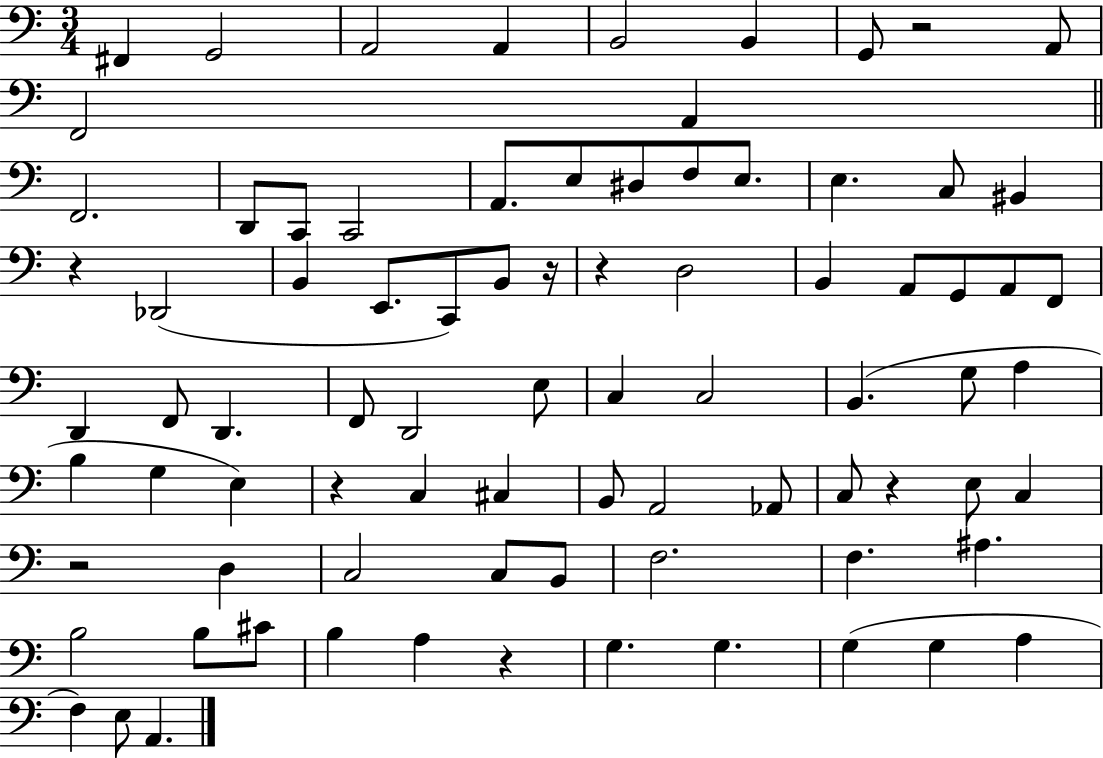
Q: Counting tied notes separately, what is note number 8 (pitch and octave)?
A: A2